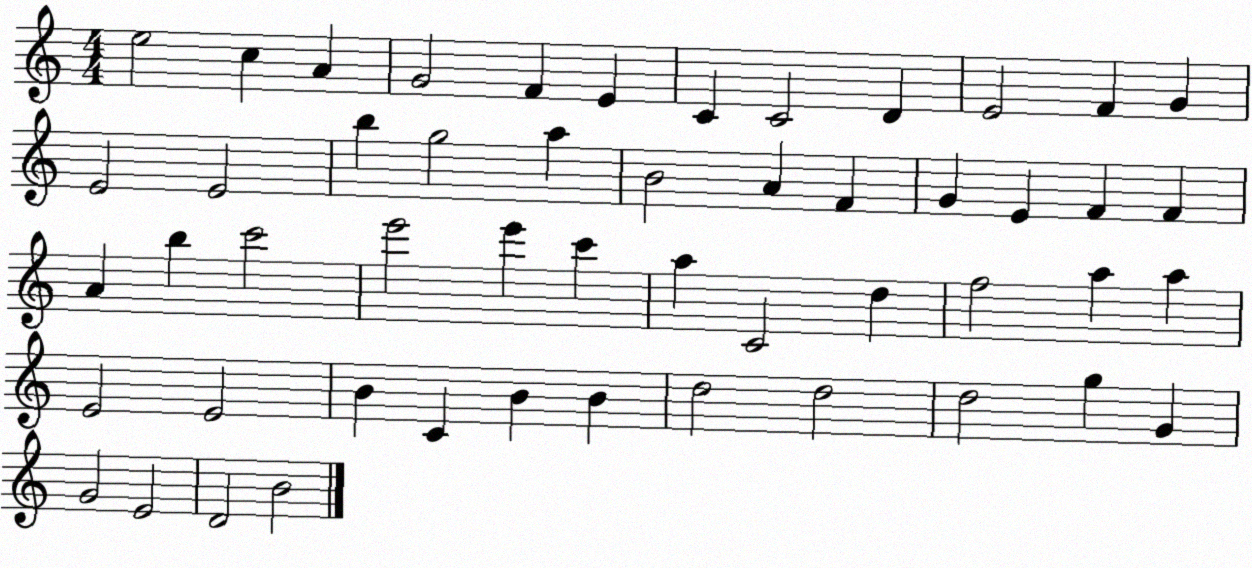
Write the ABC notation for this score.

X:1
T:
M:4/4
L:1/8
K:C
e4 c2 A2 | G4 F2 E2 | C2 C4 D2 | E4 F2 G2 |
E4 E4 | b2 g4 a2 | B4 A2 F2 | G2 E2 F2 F2 |
A2 b2 c'4 | e'4 e'2 c'2 | a2 C4 d2 | f4 a2 a2 |
E4 E4 | B2 C2 B2 B2 | d4 d4 | d4 g2 G2 |
G4 E4 | D4 B4 |]